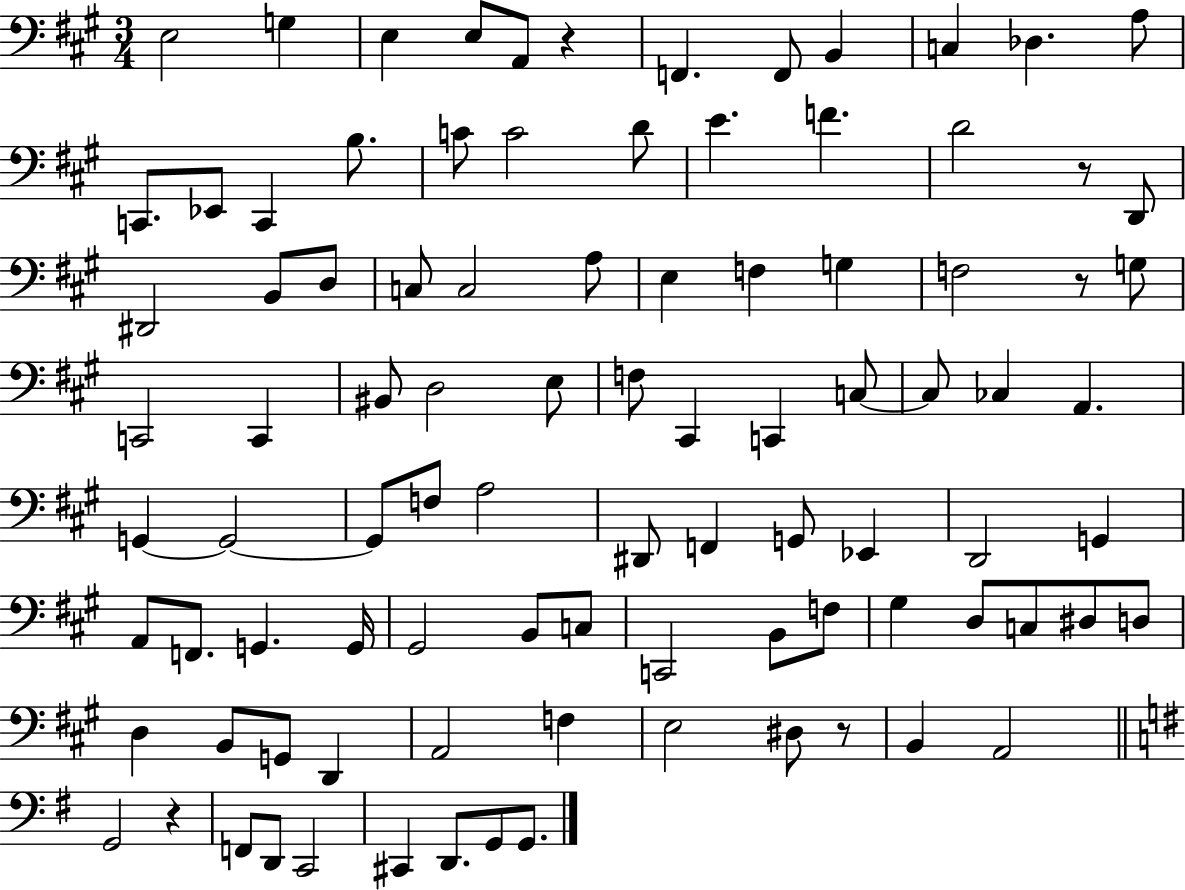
{
  \clef bass
  \numericTimeSignature
  \time 3/4
  \key a \major
  e2 g4 | e4 e8 a,8 r4 | f,4. f,8 b,4 | c4 des4. a8 | \break c,8. ees,8 c,4 b8. | c'8 c'2 d'8 | e'4. f'4. | d'2 r8 d,8 | \break dis,2 b,8 d8 | c8 c2 a8 | e4 f4 g4 | f2 r8 g8 | \break c,2 c,4 | bis,8 d2 e8 | f8 cis,4 c,4 c8~ | c8 ces4 a,4. | \break g,4~ g,2~ | g,8 f8 a2 | dis,8 f,4 g,8 ees,4 | d,2 g,4 | \break a,8 f,8. g,4. g,16 | gis,2 b,8 c8 | c,2 b,8 f8 | gis4 d8 c8 dis8 d8 | \break d4 b,8 g,8 d,4 | a,2 f4 | e2 dis8 r8 | b,4 a,2 | \break \bar "||" \break \key e \minor g,2 r4 | f,8 d,8 c,2 | cis,4 d,8. g,8 g,8. | \bar "|."
}